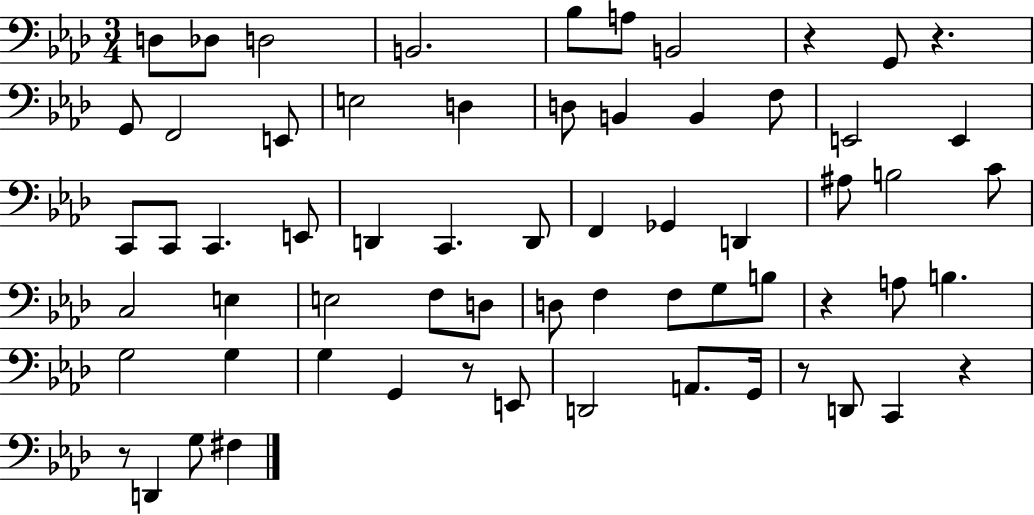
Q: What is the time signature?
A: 3/4